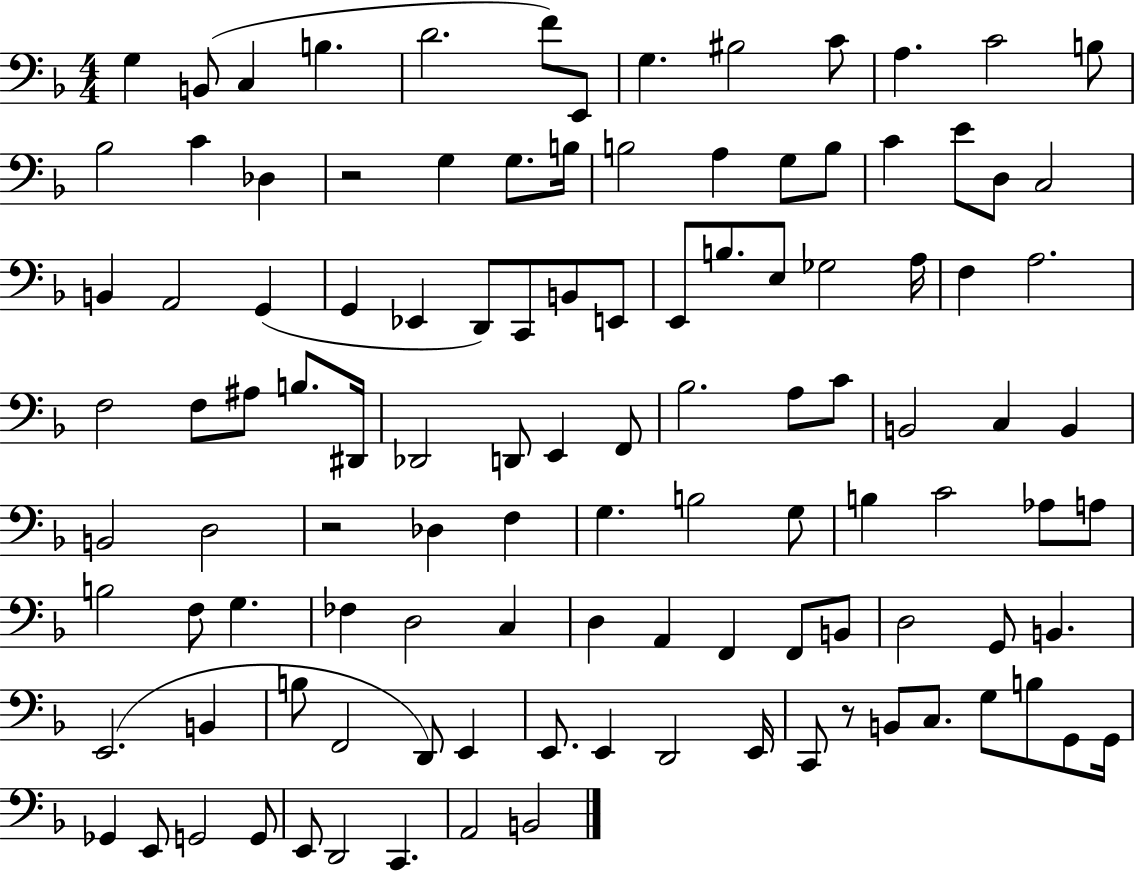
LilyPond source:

{
  \clef bass
  \numericTimeSignature
  \time 4/4
  \key f \major
  g4 b,8( c4 b4. | d'2. f'8) e,8 | g4. bis2 c'8 | a4. c'2 b8 | \break bes2 c'4 des4 | r2 g4 g8. b16 | b2 a4 g8 b8 | c'4 e'8 d8 c2 | \break b,4 a,2 g,4( | g,4 ees,4 d,8) c,8 b,8 e,8 | e,8 b8. e8 ges2 a16 | f4 a2. | \break f2 f8 ais8 b8. dis,16 | des,2 d,8 e,4 f,8 | bes2. a8 c'8 | b,2 c4 b,4 | \break b,2 d2 | r2 des4 f4 | g4. b2 g8 | b4 c'2 aes8 a8 | \break b2 f8 g4. | fes4 d2 c4 | d4 a,4 f,4 f,8 b,8 | d2 g,8 b,4. | \break e,2.( b,4 | b8 f,2 d,8) e,4 | e,8. e,4 d,2 e,16 | c,8 r8 b,8 c8. g8 b8 g,8 g,16 | \break ges,4 e,8 g,2 g,8 | e,8 d,2 c,4. | a,2 b,2 | \bar "|."
}